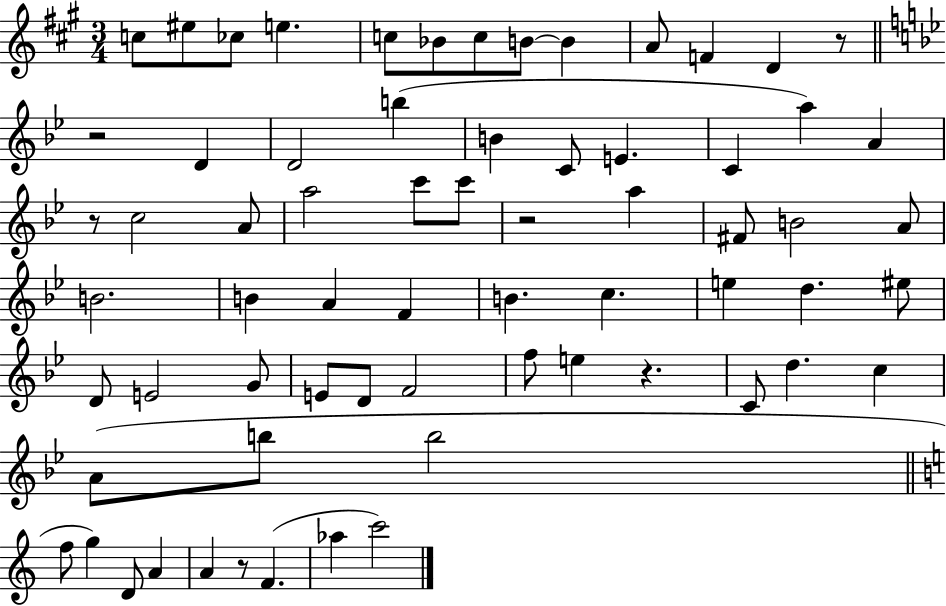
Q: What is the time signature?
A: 3/4